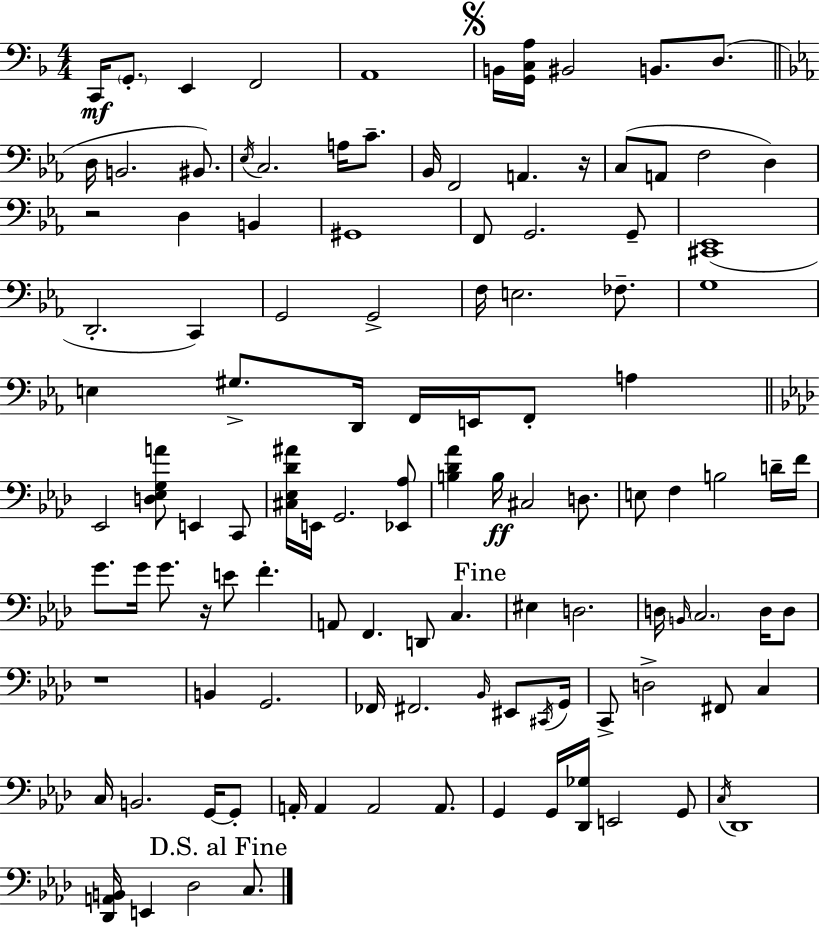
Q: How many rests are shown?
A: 4